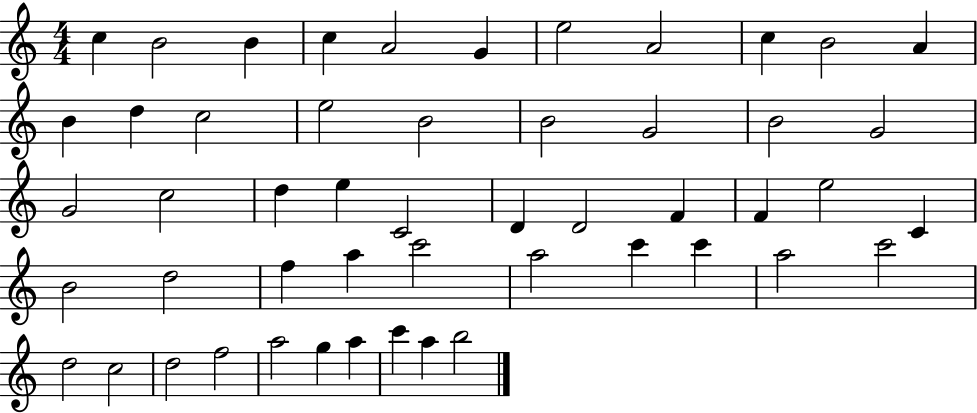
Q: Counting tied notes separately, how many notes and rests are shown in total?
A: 51